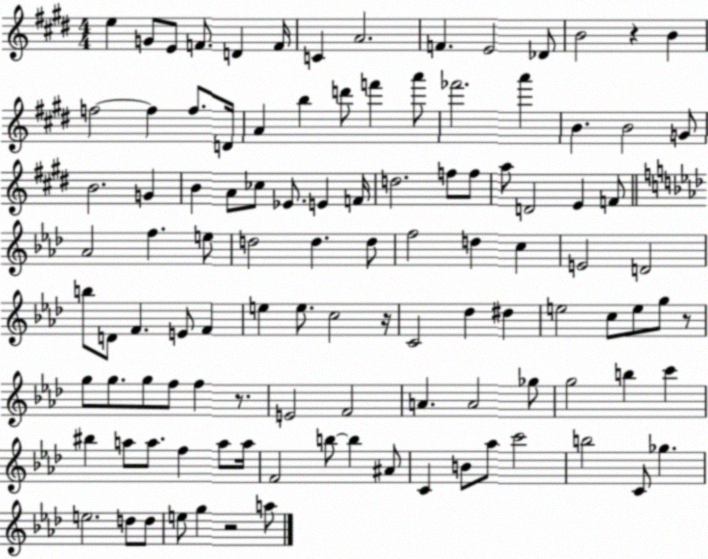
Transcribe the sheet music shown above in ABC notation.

X:1
T:
M:4/4
L:1/8
K:E
e2 =G E =F3/2 =D2 =F/2 | =C2 A6 | =F3 E4 _D | B4 z2 B2 |
=f4- =f2 =f3/2 =D/2 | A2 b2 =d' =f'2 a' | _f'6 a'2 | B3 B4 =G |
B6 =G2 | B2 A _c _E3/2 =E2 =F/2 | =d6 =f =f | a =D4 E2 =F ||
K:Fm
A4 f3 =e | =d4 =d3 =d | f4 =d2 c2 | =E4 =D4 |
=b =D F3 =E F2 | =e2 =e3/2 c4 z/2 | C4 d2 ^d2 | =e4 c =e g z |
g g3/2 g f f2 z3/2 | =E4 F4 | =A3 =A4 _g | g4 =b2 c'2 |
^b2 =a =a3/2 f2 =a =a/2 | F4 =b- =b2 ^A | C2 =B a c'4 | =b4 C _g3 |
=e6 =d =d | =e g2 z4 =a |]